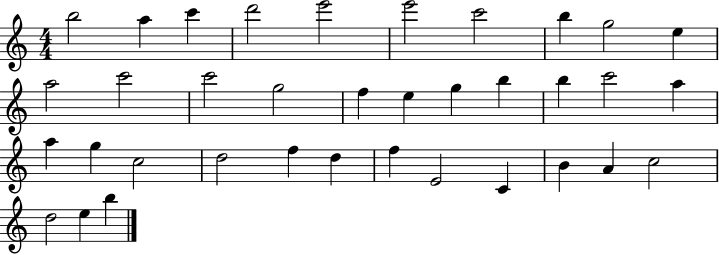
{
  \clef treble
  \numericTimeSignature
  \time 4/4
  \key c \major
  b''2 a''4 c'''4 | d'''2 e'''2 | e'''2 c'''2 | b''4 g''2 e''4 | \break a''2 c'''2 | c'''2 g''2 | f''4 e''4 g''4 b''4 | b''4 c'''2 a''4 | \break a''4 g''4 c''2 | d''2 f''4 d''4 | f''4 e'2 c'4 | b'4 a'4 c''2 | \break d''2 e''4 b''4 | \bar "|."
}